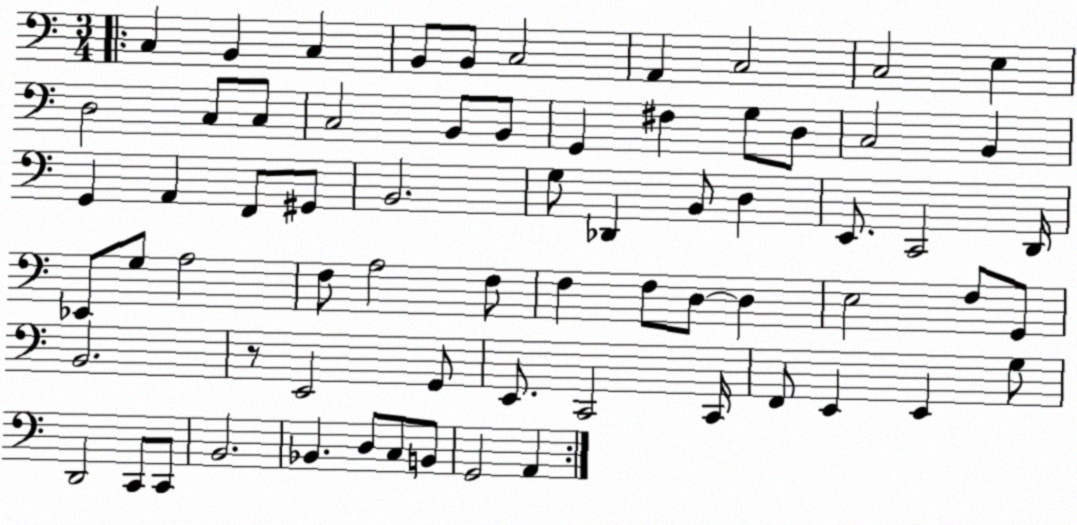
X:1
T:
M:3/4
L:1/8
K:C clef=bass
|: C,2 B,,2 C,2 | B,, B,, C,4 | A,,2 C,4 | C,4 E,2 |
D,4 C, C, | C,4 B,, B,, | G,,2 ^F,2 G, D, | C,4 B,,2 |
G,,2 A,,2 F,, ^G,, | B,,6 | G, _D,,2 B,, =D,2 | E,,3/2 C,,4 D,,/2 |
_E,, G, A,4 | F, A,4 F, | F,2 F, D,- D,2 | E,4 F, G,, |
B,,6 | z E,,4 G,, | E,,3/2 C,,4 C,,/2 | F,, E,,2 E,,2 G, |
D,,4 C,, C,, | B,,6 | _B,,3 D, C, =B,, | G,,4 A,,2 :|